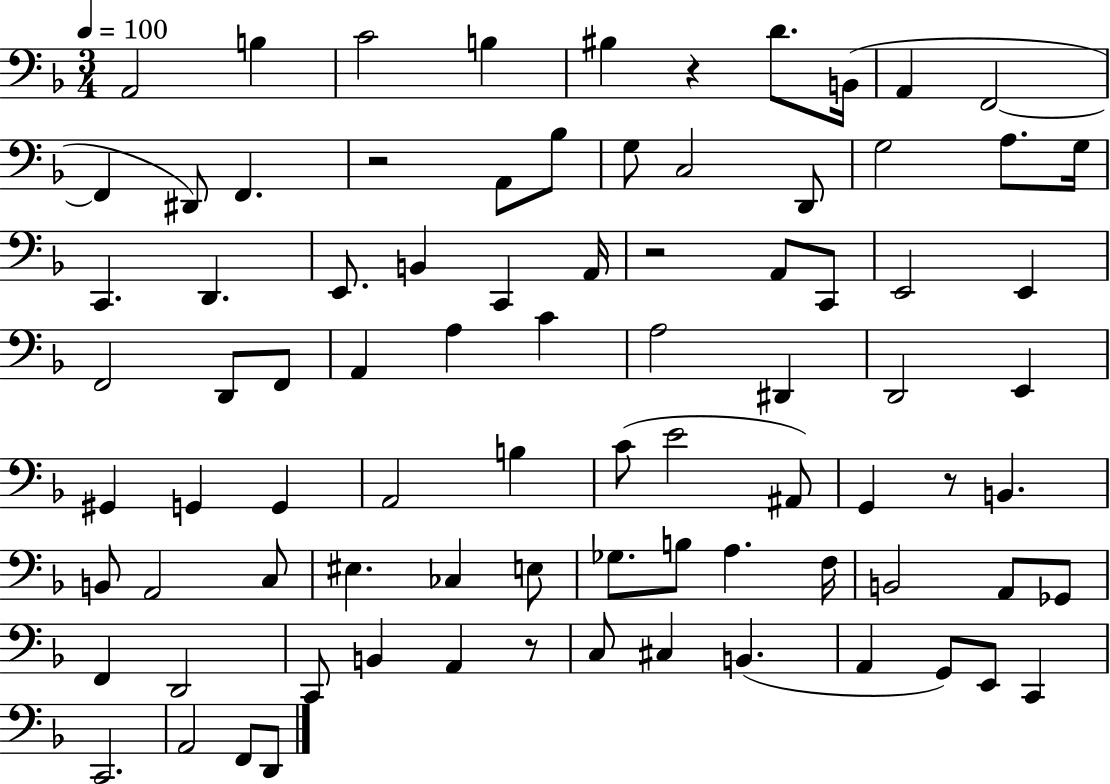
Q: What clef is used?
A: bass